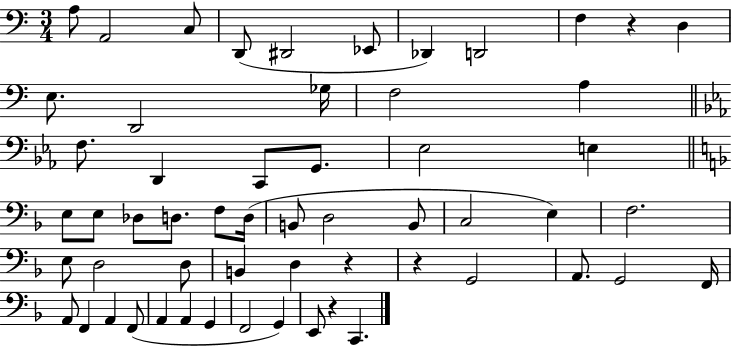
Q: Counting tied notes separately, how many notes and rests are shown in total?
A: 57